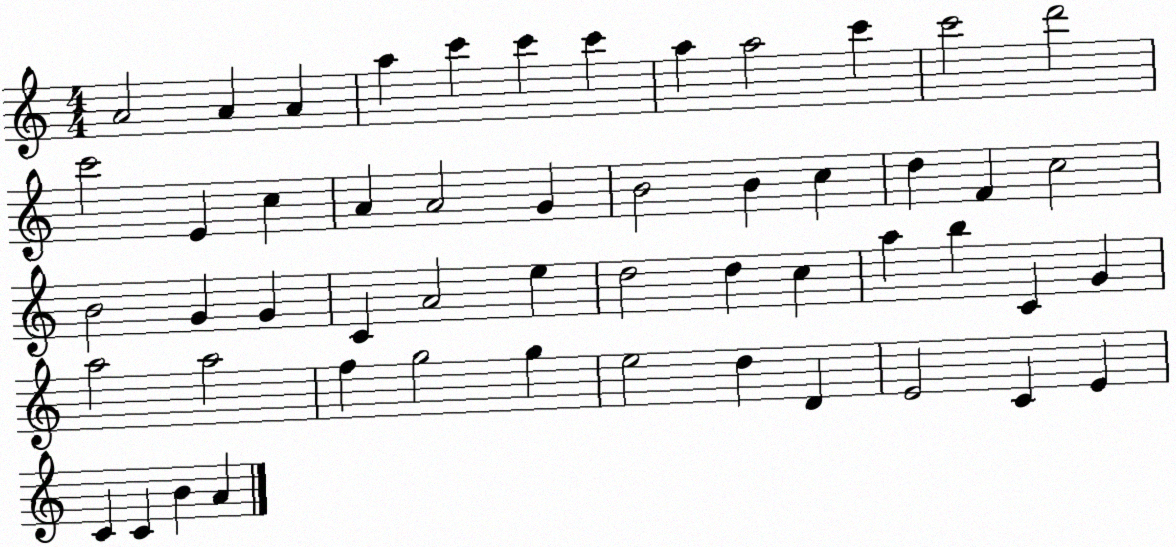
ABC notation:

X:1
T:
M:4/4
L:1/8
K:C
A4 A2 A2 | a2 c'2 c'2 c'2 | a2 a4 c'2 | c'4 d'4 |
c'4 E2 c2 | A2 A4 G2 | B4 B2 c2 | d2 F2 c4 |
B4 G2 G2 | C2 A4 e2 | d4 d2 c2 | a2 b2 C2 G2 |
a4 a4 | f2 g4 g2 | e4 d2 D2 | E4 C2 E2 |
C2 C2 B2 A2 |]